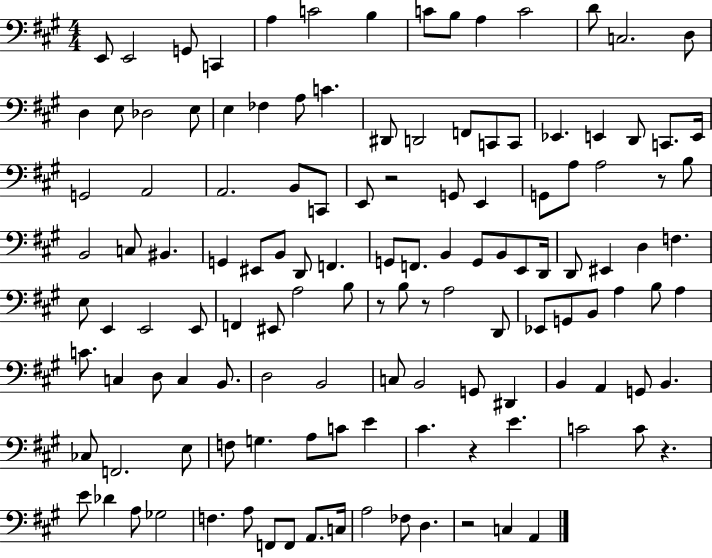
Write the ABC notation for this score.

X:1
T:
M:4/4
L:1/8
K:A clef=bass
E,, E,,4 =G,, =C,,2 | A,2 =C4 B,2 | =C B, A,2 =C4 | D =C,6 D, |
D,2 E, _D,4 E, | E,2 _F,2 A, =C3 | ^D,, =D,,4 =F,, =C,, =C,, | _E,,3 =E,,2 D,, =C,,3/2 =E,,/2 |
=G,,4 A,,4 | A,,6 B,, =C,, | E,, z4 =G,, E,,2 | =G,, A, A,4 z B, |
B,,4 =C, ^B,,3 | =G,,2 ^E,, B,, D,, =F,,3 | =G,, =F,,3/2 B,,2 =G,, B,, E,, D,,/2 | D,, ^E,,2 D,2 =F,3 |
E, E,,2 E,,4 E,, | =F,,2 ^E,, A,4 B, | z B, z A,4 D,, | _E,, =G,, B,, A,2 B, A,2 |
=C3/2 =C,2 D, =C,2 B,,3/2 | D,4 B,,4 | =C, B,,4 =G,, ^D,,2 | B,,2 A,,2 =G,, B,,3 |
_C, =F,,6 E, | =F, =G,3 A, =C E2 | C3 z2 E3 | =C4 =C z3 |
E _D2 A, _G,4 | =F,3 A, =F,, =F,, A,,3/2 =C,/2 | A,4 _F, D,3 | z4 =C,2 A,,2 |]